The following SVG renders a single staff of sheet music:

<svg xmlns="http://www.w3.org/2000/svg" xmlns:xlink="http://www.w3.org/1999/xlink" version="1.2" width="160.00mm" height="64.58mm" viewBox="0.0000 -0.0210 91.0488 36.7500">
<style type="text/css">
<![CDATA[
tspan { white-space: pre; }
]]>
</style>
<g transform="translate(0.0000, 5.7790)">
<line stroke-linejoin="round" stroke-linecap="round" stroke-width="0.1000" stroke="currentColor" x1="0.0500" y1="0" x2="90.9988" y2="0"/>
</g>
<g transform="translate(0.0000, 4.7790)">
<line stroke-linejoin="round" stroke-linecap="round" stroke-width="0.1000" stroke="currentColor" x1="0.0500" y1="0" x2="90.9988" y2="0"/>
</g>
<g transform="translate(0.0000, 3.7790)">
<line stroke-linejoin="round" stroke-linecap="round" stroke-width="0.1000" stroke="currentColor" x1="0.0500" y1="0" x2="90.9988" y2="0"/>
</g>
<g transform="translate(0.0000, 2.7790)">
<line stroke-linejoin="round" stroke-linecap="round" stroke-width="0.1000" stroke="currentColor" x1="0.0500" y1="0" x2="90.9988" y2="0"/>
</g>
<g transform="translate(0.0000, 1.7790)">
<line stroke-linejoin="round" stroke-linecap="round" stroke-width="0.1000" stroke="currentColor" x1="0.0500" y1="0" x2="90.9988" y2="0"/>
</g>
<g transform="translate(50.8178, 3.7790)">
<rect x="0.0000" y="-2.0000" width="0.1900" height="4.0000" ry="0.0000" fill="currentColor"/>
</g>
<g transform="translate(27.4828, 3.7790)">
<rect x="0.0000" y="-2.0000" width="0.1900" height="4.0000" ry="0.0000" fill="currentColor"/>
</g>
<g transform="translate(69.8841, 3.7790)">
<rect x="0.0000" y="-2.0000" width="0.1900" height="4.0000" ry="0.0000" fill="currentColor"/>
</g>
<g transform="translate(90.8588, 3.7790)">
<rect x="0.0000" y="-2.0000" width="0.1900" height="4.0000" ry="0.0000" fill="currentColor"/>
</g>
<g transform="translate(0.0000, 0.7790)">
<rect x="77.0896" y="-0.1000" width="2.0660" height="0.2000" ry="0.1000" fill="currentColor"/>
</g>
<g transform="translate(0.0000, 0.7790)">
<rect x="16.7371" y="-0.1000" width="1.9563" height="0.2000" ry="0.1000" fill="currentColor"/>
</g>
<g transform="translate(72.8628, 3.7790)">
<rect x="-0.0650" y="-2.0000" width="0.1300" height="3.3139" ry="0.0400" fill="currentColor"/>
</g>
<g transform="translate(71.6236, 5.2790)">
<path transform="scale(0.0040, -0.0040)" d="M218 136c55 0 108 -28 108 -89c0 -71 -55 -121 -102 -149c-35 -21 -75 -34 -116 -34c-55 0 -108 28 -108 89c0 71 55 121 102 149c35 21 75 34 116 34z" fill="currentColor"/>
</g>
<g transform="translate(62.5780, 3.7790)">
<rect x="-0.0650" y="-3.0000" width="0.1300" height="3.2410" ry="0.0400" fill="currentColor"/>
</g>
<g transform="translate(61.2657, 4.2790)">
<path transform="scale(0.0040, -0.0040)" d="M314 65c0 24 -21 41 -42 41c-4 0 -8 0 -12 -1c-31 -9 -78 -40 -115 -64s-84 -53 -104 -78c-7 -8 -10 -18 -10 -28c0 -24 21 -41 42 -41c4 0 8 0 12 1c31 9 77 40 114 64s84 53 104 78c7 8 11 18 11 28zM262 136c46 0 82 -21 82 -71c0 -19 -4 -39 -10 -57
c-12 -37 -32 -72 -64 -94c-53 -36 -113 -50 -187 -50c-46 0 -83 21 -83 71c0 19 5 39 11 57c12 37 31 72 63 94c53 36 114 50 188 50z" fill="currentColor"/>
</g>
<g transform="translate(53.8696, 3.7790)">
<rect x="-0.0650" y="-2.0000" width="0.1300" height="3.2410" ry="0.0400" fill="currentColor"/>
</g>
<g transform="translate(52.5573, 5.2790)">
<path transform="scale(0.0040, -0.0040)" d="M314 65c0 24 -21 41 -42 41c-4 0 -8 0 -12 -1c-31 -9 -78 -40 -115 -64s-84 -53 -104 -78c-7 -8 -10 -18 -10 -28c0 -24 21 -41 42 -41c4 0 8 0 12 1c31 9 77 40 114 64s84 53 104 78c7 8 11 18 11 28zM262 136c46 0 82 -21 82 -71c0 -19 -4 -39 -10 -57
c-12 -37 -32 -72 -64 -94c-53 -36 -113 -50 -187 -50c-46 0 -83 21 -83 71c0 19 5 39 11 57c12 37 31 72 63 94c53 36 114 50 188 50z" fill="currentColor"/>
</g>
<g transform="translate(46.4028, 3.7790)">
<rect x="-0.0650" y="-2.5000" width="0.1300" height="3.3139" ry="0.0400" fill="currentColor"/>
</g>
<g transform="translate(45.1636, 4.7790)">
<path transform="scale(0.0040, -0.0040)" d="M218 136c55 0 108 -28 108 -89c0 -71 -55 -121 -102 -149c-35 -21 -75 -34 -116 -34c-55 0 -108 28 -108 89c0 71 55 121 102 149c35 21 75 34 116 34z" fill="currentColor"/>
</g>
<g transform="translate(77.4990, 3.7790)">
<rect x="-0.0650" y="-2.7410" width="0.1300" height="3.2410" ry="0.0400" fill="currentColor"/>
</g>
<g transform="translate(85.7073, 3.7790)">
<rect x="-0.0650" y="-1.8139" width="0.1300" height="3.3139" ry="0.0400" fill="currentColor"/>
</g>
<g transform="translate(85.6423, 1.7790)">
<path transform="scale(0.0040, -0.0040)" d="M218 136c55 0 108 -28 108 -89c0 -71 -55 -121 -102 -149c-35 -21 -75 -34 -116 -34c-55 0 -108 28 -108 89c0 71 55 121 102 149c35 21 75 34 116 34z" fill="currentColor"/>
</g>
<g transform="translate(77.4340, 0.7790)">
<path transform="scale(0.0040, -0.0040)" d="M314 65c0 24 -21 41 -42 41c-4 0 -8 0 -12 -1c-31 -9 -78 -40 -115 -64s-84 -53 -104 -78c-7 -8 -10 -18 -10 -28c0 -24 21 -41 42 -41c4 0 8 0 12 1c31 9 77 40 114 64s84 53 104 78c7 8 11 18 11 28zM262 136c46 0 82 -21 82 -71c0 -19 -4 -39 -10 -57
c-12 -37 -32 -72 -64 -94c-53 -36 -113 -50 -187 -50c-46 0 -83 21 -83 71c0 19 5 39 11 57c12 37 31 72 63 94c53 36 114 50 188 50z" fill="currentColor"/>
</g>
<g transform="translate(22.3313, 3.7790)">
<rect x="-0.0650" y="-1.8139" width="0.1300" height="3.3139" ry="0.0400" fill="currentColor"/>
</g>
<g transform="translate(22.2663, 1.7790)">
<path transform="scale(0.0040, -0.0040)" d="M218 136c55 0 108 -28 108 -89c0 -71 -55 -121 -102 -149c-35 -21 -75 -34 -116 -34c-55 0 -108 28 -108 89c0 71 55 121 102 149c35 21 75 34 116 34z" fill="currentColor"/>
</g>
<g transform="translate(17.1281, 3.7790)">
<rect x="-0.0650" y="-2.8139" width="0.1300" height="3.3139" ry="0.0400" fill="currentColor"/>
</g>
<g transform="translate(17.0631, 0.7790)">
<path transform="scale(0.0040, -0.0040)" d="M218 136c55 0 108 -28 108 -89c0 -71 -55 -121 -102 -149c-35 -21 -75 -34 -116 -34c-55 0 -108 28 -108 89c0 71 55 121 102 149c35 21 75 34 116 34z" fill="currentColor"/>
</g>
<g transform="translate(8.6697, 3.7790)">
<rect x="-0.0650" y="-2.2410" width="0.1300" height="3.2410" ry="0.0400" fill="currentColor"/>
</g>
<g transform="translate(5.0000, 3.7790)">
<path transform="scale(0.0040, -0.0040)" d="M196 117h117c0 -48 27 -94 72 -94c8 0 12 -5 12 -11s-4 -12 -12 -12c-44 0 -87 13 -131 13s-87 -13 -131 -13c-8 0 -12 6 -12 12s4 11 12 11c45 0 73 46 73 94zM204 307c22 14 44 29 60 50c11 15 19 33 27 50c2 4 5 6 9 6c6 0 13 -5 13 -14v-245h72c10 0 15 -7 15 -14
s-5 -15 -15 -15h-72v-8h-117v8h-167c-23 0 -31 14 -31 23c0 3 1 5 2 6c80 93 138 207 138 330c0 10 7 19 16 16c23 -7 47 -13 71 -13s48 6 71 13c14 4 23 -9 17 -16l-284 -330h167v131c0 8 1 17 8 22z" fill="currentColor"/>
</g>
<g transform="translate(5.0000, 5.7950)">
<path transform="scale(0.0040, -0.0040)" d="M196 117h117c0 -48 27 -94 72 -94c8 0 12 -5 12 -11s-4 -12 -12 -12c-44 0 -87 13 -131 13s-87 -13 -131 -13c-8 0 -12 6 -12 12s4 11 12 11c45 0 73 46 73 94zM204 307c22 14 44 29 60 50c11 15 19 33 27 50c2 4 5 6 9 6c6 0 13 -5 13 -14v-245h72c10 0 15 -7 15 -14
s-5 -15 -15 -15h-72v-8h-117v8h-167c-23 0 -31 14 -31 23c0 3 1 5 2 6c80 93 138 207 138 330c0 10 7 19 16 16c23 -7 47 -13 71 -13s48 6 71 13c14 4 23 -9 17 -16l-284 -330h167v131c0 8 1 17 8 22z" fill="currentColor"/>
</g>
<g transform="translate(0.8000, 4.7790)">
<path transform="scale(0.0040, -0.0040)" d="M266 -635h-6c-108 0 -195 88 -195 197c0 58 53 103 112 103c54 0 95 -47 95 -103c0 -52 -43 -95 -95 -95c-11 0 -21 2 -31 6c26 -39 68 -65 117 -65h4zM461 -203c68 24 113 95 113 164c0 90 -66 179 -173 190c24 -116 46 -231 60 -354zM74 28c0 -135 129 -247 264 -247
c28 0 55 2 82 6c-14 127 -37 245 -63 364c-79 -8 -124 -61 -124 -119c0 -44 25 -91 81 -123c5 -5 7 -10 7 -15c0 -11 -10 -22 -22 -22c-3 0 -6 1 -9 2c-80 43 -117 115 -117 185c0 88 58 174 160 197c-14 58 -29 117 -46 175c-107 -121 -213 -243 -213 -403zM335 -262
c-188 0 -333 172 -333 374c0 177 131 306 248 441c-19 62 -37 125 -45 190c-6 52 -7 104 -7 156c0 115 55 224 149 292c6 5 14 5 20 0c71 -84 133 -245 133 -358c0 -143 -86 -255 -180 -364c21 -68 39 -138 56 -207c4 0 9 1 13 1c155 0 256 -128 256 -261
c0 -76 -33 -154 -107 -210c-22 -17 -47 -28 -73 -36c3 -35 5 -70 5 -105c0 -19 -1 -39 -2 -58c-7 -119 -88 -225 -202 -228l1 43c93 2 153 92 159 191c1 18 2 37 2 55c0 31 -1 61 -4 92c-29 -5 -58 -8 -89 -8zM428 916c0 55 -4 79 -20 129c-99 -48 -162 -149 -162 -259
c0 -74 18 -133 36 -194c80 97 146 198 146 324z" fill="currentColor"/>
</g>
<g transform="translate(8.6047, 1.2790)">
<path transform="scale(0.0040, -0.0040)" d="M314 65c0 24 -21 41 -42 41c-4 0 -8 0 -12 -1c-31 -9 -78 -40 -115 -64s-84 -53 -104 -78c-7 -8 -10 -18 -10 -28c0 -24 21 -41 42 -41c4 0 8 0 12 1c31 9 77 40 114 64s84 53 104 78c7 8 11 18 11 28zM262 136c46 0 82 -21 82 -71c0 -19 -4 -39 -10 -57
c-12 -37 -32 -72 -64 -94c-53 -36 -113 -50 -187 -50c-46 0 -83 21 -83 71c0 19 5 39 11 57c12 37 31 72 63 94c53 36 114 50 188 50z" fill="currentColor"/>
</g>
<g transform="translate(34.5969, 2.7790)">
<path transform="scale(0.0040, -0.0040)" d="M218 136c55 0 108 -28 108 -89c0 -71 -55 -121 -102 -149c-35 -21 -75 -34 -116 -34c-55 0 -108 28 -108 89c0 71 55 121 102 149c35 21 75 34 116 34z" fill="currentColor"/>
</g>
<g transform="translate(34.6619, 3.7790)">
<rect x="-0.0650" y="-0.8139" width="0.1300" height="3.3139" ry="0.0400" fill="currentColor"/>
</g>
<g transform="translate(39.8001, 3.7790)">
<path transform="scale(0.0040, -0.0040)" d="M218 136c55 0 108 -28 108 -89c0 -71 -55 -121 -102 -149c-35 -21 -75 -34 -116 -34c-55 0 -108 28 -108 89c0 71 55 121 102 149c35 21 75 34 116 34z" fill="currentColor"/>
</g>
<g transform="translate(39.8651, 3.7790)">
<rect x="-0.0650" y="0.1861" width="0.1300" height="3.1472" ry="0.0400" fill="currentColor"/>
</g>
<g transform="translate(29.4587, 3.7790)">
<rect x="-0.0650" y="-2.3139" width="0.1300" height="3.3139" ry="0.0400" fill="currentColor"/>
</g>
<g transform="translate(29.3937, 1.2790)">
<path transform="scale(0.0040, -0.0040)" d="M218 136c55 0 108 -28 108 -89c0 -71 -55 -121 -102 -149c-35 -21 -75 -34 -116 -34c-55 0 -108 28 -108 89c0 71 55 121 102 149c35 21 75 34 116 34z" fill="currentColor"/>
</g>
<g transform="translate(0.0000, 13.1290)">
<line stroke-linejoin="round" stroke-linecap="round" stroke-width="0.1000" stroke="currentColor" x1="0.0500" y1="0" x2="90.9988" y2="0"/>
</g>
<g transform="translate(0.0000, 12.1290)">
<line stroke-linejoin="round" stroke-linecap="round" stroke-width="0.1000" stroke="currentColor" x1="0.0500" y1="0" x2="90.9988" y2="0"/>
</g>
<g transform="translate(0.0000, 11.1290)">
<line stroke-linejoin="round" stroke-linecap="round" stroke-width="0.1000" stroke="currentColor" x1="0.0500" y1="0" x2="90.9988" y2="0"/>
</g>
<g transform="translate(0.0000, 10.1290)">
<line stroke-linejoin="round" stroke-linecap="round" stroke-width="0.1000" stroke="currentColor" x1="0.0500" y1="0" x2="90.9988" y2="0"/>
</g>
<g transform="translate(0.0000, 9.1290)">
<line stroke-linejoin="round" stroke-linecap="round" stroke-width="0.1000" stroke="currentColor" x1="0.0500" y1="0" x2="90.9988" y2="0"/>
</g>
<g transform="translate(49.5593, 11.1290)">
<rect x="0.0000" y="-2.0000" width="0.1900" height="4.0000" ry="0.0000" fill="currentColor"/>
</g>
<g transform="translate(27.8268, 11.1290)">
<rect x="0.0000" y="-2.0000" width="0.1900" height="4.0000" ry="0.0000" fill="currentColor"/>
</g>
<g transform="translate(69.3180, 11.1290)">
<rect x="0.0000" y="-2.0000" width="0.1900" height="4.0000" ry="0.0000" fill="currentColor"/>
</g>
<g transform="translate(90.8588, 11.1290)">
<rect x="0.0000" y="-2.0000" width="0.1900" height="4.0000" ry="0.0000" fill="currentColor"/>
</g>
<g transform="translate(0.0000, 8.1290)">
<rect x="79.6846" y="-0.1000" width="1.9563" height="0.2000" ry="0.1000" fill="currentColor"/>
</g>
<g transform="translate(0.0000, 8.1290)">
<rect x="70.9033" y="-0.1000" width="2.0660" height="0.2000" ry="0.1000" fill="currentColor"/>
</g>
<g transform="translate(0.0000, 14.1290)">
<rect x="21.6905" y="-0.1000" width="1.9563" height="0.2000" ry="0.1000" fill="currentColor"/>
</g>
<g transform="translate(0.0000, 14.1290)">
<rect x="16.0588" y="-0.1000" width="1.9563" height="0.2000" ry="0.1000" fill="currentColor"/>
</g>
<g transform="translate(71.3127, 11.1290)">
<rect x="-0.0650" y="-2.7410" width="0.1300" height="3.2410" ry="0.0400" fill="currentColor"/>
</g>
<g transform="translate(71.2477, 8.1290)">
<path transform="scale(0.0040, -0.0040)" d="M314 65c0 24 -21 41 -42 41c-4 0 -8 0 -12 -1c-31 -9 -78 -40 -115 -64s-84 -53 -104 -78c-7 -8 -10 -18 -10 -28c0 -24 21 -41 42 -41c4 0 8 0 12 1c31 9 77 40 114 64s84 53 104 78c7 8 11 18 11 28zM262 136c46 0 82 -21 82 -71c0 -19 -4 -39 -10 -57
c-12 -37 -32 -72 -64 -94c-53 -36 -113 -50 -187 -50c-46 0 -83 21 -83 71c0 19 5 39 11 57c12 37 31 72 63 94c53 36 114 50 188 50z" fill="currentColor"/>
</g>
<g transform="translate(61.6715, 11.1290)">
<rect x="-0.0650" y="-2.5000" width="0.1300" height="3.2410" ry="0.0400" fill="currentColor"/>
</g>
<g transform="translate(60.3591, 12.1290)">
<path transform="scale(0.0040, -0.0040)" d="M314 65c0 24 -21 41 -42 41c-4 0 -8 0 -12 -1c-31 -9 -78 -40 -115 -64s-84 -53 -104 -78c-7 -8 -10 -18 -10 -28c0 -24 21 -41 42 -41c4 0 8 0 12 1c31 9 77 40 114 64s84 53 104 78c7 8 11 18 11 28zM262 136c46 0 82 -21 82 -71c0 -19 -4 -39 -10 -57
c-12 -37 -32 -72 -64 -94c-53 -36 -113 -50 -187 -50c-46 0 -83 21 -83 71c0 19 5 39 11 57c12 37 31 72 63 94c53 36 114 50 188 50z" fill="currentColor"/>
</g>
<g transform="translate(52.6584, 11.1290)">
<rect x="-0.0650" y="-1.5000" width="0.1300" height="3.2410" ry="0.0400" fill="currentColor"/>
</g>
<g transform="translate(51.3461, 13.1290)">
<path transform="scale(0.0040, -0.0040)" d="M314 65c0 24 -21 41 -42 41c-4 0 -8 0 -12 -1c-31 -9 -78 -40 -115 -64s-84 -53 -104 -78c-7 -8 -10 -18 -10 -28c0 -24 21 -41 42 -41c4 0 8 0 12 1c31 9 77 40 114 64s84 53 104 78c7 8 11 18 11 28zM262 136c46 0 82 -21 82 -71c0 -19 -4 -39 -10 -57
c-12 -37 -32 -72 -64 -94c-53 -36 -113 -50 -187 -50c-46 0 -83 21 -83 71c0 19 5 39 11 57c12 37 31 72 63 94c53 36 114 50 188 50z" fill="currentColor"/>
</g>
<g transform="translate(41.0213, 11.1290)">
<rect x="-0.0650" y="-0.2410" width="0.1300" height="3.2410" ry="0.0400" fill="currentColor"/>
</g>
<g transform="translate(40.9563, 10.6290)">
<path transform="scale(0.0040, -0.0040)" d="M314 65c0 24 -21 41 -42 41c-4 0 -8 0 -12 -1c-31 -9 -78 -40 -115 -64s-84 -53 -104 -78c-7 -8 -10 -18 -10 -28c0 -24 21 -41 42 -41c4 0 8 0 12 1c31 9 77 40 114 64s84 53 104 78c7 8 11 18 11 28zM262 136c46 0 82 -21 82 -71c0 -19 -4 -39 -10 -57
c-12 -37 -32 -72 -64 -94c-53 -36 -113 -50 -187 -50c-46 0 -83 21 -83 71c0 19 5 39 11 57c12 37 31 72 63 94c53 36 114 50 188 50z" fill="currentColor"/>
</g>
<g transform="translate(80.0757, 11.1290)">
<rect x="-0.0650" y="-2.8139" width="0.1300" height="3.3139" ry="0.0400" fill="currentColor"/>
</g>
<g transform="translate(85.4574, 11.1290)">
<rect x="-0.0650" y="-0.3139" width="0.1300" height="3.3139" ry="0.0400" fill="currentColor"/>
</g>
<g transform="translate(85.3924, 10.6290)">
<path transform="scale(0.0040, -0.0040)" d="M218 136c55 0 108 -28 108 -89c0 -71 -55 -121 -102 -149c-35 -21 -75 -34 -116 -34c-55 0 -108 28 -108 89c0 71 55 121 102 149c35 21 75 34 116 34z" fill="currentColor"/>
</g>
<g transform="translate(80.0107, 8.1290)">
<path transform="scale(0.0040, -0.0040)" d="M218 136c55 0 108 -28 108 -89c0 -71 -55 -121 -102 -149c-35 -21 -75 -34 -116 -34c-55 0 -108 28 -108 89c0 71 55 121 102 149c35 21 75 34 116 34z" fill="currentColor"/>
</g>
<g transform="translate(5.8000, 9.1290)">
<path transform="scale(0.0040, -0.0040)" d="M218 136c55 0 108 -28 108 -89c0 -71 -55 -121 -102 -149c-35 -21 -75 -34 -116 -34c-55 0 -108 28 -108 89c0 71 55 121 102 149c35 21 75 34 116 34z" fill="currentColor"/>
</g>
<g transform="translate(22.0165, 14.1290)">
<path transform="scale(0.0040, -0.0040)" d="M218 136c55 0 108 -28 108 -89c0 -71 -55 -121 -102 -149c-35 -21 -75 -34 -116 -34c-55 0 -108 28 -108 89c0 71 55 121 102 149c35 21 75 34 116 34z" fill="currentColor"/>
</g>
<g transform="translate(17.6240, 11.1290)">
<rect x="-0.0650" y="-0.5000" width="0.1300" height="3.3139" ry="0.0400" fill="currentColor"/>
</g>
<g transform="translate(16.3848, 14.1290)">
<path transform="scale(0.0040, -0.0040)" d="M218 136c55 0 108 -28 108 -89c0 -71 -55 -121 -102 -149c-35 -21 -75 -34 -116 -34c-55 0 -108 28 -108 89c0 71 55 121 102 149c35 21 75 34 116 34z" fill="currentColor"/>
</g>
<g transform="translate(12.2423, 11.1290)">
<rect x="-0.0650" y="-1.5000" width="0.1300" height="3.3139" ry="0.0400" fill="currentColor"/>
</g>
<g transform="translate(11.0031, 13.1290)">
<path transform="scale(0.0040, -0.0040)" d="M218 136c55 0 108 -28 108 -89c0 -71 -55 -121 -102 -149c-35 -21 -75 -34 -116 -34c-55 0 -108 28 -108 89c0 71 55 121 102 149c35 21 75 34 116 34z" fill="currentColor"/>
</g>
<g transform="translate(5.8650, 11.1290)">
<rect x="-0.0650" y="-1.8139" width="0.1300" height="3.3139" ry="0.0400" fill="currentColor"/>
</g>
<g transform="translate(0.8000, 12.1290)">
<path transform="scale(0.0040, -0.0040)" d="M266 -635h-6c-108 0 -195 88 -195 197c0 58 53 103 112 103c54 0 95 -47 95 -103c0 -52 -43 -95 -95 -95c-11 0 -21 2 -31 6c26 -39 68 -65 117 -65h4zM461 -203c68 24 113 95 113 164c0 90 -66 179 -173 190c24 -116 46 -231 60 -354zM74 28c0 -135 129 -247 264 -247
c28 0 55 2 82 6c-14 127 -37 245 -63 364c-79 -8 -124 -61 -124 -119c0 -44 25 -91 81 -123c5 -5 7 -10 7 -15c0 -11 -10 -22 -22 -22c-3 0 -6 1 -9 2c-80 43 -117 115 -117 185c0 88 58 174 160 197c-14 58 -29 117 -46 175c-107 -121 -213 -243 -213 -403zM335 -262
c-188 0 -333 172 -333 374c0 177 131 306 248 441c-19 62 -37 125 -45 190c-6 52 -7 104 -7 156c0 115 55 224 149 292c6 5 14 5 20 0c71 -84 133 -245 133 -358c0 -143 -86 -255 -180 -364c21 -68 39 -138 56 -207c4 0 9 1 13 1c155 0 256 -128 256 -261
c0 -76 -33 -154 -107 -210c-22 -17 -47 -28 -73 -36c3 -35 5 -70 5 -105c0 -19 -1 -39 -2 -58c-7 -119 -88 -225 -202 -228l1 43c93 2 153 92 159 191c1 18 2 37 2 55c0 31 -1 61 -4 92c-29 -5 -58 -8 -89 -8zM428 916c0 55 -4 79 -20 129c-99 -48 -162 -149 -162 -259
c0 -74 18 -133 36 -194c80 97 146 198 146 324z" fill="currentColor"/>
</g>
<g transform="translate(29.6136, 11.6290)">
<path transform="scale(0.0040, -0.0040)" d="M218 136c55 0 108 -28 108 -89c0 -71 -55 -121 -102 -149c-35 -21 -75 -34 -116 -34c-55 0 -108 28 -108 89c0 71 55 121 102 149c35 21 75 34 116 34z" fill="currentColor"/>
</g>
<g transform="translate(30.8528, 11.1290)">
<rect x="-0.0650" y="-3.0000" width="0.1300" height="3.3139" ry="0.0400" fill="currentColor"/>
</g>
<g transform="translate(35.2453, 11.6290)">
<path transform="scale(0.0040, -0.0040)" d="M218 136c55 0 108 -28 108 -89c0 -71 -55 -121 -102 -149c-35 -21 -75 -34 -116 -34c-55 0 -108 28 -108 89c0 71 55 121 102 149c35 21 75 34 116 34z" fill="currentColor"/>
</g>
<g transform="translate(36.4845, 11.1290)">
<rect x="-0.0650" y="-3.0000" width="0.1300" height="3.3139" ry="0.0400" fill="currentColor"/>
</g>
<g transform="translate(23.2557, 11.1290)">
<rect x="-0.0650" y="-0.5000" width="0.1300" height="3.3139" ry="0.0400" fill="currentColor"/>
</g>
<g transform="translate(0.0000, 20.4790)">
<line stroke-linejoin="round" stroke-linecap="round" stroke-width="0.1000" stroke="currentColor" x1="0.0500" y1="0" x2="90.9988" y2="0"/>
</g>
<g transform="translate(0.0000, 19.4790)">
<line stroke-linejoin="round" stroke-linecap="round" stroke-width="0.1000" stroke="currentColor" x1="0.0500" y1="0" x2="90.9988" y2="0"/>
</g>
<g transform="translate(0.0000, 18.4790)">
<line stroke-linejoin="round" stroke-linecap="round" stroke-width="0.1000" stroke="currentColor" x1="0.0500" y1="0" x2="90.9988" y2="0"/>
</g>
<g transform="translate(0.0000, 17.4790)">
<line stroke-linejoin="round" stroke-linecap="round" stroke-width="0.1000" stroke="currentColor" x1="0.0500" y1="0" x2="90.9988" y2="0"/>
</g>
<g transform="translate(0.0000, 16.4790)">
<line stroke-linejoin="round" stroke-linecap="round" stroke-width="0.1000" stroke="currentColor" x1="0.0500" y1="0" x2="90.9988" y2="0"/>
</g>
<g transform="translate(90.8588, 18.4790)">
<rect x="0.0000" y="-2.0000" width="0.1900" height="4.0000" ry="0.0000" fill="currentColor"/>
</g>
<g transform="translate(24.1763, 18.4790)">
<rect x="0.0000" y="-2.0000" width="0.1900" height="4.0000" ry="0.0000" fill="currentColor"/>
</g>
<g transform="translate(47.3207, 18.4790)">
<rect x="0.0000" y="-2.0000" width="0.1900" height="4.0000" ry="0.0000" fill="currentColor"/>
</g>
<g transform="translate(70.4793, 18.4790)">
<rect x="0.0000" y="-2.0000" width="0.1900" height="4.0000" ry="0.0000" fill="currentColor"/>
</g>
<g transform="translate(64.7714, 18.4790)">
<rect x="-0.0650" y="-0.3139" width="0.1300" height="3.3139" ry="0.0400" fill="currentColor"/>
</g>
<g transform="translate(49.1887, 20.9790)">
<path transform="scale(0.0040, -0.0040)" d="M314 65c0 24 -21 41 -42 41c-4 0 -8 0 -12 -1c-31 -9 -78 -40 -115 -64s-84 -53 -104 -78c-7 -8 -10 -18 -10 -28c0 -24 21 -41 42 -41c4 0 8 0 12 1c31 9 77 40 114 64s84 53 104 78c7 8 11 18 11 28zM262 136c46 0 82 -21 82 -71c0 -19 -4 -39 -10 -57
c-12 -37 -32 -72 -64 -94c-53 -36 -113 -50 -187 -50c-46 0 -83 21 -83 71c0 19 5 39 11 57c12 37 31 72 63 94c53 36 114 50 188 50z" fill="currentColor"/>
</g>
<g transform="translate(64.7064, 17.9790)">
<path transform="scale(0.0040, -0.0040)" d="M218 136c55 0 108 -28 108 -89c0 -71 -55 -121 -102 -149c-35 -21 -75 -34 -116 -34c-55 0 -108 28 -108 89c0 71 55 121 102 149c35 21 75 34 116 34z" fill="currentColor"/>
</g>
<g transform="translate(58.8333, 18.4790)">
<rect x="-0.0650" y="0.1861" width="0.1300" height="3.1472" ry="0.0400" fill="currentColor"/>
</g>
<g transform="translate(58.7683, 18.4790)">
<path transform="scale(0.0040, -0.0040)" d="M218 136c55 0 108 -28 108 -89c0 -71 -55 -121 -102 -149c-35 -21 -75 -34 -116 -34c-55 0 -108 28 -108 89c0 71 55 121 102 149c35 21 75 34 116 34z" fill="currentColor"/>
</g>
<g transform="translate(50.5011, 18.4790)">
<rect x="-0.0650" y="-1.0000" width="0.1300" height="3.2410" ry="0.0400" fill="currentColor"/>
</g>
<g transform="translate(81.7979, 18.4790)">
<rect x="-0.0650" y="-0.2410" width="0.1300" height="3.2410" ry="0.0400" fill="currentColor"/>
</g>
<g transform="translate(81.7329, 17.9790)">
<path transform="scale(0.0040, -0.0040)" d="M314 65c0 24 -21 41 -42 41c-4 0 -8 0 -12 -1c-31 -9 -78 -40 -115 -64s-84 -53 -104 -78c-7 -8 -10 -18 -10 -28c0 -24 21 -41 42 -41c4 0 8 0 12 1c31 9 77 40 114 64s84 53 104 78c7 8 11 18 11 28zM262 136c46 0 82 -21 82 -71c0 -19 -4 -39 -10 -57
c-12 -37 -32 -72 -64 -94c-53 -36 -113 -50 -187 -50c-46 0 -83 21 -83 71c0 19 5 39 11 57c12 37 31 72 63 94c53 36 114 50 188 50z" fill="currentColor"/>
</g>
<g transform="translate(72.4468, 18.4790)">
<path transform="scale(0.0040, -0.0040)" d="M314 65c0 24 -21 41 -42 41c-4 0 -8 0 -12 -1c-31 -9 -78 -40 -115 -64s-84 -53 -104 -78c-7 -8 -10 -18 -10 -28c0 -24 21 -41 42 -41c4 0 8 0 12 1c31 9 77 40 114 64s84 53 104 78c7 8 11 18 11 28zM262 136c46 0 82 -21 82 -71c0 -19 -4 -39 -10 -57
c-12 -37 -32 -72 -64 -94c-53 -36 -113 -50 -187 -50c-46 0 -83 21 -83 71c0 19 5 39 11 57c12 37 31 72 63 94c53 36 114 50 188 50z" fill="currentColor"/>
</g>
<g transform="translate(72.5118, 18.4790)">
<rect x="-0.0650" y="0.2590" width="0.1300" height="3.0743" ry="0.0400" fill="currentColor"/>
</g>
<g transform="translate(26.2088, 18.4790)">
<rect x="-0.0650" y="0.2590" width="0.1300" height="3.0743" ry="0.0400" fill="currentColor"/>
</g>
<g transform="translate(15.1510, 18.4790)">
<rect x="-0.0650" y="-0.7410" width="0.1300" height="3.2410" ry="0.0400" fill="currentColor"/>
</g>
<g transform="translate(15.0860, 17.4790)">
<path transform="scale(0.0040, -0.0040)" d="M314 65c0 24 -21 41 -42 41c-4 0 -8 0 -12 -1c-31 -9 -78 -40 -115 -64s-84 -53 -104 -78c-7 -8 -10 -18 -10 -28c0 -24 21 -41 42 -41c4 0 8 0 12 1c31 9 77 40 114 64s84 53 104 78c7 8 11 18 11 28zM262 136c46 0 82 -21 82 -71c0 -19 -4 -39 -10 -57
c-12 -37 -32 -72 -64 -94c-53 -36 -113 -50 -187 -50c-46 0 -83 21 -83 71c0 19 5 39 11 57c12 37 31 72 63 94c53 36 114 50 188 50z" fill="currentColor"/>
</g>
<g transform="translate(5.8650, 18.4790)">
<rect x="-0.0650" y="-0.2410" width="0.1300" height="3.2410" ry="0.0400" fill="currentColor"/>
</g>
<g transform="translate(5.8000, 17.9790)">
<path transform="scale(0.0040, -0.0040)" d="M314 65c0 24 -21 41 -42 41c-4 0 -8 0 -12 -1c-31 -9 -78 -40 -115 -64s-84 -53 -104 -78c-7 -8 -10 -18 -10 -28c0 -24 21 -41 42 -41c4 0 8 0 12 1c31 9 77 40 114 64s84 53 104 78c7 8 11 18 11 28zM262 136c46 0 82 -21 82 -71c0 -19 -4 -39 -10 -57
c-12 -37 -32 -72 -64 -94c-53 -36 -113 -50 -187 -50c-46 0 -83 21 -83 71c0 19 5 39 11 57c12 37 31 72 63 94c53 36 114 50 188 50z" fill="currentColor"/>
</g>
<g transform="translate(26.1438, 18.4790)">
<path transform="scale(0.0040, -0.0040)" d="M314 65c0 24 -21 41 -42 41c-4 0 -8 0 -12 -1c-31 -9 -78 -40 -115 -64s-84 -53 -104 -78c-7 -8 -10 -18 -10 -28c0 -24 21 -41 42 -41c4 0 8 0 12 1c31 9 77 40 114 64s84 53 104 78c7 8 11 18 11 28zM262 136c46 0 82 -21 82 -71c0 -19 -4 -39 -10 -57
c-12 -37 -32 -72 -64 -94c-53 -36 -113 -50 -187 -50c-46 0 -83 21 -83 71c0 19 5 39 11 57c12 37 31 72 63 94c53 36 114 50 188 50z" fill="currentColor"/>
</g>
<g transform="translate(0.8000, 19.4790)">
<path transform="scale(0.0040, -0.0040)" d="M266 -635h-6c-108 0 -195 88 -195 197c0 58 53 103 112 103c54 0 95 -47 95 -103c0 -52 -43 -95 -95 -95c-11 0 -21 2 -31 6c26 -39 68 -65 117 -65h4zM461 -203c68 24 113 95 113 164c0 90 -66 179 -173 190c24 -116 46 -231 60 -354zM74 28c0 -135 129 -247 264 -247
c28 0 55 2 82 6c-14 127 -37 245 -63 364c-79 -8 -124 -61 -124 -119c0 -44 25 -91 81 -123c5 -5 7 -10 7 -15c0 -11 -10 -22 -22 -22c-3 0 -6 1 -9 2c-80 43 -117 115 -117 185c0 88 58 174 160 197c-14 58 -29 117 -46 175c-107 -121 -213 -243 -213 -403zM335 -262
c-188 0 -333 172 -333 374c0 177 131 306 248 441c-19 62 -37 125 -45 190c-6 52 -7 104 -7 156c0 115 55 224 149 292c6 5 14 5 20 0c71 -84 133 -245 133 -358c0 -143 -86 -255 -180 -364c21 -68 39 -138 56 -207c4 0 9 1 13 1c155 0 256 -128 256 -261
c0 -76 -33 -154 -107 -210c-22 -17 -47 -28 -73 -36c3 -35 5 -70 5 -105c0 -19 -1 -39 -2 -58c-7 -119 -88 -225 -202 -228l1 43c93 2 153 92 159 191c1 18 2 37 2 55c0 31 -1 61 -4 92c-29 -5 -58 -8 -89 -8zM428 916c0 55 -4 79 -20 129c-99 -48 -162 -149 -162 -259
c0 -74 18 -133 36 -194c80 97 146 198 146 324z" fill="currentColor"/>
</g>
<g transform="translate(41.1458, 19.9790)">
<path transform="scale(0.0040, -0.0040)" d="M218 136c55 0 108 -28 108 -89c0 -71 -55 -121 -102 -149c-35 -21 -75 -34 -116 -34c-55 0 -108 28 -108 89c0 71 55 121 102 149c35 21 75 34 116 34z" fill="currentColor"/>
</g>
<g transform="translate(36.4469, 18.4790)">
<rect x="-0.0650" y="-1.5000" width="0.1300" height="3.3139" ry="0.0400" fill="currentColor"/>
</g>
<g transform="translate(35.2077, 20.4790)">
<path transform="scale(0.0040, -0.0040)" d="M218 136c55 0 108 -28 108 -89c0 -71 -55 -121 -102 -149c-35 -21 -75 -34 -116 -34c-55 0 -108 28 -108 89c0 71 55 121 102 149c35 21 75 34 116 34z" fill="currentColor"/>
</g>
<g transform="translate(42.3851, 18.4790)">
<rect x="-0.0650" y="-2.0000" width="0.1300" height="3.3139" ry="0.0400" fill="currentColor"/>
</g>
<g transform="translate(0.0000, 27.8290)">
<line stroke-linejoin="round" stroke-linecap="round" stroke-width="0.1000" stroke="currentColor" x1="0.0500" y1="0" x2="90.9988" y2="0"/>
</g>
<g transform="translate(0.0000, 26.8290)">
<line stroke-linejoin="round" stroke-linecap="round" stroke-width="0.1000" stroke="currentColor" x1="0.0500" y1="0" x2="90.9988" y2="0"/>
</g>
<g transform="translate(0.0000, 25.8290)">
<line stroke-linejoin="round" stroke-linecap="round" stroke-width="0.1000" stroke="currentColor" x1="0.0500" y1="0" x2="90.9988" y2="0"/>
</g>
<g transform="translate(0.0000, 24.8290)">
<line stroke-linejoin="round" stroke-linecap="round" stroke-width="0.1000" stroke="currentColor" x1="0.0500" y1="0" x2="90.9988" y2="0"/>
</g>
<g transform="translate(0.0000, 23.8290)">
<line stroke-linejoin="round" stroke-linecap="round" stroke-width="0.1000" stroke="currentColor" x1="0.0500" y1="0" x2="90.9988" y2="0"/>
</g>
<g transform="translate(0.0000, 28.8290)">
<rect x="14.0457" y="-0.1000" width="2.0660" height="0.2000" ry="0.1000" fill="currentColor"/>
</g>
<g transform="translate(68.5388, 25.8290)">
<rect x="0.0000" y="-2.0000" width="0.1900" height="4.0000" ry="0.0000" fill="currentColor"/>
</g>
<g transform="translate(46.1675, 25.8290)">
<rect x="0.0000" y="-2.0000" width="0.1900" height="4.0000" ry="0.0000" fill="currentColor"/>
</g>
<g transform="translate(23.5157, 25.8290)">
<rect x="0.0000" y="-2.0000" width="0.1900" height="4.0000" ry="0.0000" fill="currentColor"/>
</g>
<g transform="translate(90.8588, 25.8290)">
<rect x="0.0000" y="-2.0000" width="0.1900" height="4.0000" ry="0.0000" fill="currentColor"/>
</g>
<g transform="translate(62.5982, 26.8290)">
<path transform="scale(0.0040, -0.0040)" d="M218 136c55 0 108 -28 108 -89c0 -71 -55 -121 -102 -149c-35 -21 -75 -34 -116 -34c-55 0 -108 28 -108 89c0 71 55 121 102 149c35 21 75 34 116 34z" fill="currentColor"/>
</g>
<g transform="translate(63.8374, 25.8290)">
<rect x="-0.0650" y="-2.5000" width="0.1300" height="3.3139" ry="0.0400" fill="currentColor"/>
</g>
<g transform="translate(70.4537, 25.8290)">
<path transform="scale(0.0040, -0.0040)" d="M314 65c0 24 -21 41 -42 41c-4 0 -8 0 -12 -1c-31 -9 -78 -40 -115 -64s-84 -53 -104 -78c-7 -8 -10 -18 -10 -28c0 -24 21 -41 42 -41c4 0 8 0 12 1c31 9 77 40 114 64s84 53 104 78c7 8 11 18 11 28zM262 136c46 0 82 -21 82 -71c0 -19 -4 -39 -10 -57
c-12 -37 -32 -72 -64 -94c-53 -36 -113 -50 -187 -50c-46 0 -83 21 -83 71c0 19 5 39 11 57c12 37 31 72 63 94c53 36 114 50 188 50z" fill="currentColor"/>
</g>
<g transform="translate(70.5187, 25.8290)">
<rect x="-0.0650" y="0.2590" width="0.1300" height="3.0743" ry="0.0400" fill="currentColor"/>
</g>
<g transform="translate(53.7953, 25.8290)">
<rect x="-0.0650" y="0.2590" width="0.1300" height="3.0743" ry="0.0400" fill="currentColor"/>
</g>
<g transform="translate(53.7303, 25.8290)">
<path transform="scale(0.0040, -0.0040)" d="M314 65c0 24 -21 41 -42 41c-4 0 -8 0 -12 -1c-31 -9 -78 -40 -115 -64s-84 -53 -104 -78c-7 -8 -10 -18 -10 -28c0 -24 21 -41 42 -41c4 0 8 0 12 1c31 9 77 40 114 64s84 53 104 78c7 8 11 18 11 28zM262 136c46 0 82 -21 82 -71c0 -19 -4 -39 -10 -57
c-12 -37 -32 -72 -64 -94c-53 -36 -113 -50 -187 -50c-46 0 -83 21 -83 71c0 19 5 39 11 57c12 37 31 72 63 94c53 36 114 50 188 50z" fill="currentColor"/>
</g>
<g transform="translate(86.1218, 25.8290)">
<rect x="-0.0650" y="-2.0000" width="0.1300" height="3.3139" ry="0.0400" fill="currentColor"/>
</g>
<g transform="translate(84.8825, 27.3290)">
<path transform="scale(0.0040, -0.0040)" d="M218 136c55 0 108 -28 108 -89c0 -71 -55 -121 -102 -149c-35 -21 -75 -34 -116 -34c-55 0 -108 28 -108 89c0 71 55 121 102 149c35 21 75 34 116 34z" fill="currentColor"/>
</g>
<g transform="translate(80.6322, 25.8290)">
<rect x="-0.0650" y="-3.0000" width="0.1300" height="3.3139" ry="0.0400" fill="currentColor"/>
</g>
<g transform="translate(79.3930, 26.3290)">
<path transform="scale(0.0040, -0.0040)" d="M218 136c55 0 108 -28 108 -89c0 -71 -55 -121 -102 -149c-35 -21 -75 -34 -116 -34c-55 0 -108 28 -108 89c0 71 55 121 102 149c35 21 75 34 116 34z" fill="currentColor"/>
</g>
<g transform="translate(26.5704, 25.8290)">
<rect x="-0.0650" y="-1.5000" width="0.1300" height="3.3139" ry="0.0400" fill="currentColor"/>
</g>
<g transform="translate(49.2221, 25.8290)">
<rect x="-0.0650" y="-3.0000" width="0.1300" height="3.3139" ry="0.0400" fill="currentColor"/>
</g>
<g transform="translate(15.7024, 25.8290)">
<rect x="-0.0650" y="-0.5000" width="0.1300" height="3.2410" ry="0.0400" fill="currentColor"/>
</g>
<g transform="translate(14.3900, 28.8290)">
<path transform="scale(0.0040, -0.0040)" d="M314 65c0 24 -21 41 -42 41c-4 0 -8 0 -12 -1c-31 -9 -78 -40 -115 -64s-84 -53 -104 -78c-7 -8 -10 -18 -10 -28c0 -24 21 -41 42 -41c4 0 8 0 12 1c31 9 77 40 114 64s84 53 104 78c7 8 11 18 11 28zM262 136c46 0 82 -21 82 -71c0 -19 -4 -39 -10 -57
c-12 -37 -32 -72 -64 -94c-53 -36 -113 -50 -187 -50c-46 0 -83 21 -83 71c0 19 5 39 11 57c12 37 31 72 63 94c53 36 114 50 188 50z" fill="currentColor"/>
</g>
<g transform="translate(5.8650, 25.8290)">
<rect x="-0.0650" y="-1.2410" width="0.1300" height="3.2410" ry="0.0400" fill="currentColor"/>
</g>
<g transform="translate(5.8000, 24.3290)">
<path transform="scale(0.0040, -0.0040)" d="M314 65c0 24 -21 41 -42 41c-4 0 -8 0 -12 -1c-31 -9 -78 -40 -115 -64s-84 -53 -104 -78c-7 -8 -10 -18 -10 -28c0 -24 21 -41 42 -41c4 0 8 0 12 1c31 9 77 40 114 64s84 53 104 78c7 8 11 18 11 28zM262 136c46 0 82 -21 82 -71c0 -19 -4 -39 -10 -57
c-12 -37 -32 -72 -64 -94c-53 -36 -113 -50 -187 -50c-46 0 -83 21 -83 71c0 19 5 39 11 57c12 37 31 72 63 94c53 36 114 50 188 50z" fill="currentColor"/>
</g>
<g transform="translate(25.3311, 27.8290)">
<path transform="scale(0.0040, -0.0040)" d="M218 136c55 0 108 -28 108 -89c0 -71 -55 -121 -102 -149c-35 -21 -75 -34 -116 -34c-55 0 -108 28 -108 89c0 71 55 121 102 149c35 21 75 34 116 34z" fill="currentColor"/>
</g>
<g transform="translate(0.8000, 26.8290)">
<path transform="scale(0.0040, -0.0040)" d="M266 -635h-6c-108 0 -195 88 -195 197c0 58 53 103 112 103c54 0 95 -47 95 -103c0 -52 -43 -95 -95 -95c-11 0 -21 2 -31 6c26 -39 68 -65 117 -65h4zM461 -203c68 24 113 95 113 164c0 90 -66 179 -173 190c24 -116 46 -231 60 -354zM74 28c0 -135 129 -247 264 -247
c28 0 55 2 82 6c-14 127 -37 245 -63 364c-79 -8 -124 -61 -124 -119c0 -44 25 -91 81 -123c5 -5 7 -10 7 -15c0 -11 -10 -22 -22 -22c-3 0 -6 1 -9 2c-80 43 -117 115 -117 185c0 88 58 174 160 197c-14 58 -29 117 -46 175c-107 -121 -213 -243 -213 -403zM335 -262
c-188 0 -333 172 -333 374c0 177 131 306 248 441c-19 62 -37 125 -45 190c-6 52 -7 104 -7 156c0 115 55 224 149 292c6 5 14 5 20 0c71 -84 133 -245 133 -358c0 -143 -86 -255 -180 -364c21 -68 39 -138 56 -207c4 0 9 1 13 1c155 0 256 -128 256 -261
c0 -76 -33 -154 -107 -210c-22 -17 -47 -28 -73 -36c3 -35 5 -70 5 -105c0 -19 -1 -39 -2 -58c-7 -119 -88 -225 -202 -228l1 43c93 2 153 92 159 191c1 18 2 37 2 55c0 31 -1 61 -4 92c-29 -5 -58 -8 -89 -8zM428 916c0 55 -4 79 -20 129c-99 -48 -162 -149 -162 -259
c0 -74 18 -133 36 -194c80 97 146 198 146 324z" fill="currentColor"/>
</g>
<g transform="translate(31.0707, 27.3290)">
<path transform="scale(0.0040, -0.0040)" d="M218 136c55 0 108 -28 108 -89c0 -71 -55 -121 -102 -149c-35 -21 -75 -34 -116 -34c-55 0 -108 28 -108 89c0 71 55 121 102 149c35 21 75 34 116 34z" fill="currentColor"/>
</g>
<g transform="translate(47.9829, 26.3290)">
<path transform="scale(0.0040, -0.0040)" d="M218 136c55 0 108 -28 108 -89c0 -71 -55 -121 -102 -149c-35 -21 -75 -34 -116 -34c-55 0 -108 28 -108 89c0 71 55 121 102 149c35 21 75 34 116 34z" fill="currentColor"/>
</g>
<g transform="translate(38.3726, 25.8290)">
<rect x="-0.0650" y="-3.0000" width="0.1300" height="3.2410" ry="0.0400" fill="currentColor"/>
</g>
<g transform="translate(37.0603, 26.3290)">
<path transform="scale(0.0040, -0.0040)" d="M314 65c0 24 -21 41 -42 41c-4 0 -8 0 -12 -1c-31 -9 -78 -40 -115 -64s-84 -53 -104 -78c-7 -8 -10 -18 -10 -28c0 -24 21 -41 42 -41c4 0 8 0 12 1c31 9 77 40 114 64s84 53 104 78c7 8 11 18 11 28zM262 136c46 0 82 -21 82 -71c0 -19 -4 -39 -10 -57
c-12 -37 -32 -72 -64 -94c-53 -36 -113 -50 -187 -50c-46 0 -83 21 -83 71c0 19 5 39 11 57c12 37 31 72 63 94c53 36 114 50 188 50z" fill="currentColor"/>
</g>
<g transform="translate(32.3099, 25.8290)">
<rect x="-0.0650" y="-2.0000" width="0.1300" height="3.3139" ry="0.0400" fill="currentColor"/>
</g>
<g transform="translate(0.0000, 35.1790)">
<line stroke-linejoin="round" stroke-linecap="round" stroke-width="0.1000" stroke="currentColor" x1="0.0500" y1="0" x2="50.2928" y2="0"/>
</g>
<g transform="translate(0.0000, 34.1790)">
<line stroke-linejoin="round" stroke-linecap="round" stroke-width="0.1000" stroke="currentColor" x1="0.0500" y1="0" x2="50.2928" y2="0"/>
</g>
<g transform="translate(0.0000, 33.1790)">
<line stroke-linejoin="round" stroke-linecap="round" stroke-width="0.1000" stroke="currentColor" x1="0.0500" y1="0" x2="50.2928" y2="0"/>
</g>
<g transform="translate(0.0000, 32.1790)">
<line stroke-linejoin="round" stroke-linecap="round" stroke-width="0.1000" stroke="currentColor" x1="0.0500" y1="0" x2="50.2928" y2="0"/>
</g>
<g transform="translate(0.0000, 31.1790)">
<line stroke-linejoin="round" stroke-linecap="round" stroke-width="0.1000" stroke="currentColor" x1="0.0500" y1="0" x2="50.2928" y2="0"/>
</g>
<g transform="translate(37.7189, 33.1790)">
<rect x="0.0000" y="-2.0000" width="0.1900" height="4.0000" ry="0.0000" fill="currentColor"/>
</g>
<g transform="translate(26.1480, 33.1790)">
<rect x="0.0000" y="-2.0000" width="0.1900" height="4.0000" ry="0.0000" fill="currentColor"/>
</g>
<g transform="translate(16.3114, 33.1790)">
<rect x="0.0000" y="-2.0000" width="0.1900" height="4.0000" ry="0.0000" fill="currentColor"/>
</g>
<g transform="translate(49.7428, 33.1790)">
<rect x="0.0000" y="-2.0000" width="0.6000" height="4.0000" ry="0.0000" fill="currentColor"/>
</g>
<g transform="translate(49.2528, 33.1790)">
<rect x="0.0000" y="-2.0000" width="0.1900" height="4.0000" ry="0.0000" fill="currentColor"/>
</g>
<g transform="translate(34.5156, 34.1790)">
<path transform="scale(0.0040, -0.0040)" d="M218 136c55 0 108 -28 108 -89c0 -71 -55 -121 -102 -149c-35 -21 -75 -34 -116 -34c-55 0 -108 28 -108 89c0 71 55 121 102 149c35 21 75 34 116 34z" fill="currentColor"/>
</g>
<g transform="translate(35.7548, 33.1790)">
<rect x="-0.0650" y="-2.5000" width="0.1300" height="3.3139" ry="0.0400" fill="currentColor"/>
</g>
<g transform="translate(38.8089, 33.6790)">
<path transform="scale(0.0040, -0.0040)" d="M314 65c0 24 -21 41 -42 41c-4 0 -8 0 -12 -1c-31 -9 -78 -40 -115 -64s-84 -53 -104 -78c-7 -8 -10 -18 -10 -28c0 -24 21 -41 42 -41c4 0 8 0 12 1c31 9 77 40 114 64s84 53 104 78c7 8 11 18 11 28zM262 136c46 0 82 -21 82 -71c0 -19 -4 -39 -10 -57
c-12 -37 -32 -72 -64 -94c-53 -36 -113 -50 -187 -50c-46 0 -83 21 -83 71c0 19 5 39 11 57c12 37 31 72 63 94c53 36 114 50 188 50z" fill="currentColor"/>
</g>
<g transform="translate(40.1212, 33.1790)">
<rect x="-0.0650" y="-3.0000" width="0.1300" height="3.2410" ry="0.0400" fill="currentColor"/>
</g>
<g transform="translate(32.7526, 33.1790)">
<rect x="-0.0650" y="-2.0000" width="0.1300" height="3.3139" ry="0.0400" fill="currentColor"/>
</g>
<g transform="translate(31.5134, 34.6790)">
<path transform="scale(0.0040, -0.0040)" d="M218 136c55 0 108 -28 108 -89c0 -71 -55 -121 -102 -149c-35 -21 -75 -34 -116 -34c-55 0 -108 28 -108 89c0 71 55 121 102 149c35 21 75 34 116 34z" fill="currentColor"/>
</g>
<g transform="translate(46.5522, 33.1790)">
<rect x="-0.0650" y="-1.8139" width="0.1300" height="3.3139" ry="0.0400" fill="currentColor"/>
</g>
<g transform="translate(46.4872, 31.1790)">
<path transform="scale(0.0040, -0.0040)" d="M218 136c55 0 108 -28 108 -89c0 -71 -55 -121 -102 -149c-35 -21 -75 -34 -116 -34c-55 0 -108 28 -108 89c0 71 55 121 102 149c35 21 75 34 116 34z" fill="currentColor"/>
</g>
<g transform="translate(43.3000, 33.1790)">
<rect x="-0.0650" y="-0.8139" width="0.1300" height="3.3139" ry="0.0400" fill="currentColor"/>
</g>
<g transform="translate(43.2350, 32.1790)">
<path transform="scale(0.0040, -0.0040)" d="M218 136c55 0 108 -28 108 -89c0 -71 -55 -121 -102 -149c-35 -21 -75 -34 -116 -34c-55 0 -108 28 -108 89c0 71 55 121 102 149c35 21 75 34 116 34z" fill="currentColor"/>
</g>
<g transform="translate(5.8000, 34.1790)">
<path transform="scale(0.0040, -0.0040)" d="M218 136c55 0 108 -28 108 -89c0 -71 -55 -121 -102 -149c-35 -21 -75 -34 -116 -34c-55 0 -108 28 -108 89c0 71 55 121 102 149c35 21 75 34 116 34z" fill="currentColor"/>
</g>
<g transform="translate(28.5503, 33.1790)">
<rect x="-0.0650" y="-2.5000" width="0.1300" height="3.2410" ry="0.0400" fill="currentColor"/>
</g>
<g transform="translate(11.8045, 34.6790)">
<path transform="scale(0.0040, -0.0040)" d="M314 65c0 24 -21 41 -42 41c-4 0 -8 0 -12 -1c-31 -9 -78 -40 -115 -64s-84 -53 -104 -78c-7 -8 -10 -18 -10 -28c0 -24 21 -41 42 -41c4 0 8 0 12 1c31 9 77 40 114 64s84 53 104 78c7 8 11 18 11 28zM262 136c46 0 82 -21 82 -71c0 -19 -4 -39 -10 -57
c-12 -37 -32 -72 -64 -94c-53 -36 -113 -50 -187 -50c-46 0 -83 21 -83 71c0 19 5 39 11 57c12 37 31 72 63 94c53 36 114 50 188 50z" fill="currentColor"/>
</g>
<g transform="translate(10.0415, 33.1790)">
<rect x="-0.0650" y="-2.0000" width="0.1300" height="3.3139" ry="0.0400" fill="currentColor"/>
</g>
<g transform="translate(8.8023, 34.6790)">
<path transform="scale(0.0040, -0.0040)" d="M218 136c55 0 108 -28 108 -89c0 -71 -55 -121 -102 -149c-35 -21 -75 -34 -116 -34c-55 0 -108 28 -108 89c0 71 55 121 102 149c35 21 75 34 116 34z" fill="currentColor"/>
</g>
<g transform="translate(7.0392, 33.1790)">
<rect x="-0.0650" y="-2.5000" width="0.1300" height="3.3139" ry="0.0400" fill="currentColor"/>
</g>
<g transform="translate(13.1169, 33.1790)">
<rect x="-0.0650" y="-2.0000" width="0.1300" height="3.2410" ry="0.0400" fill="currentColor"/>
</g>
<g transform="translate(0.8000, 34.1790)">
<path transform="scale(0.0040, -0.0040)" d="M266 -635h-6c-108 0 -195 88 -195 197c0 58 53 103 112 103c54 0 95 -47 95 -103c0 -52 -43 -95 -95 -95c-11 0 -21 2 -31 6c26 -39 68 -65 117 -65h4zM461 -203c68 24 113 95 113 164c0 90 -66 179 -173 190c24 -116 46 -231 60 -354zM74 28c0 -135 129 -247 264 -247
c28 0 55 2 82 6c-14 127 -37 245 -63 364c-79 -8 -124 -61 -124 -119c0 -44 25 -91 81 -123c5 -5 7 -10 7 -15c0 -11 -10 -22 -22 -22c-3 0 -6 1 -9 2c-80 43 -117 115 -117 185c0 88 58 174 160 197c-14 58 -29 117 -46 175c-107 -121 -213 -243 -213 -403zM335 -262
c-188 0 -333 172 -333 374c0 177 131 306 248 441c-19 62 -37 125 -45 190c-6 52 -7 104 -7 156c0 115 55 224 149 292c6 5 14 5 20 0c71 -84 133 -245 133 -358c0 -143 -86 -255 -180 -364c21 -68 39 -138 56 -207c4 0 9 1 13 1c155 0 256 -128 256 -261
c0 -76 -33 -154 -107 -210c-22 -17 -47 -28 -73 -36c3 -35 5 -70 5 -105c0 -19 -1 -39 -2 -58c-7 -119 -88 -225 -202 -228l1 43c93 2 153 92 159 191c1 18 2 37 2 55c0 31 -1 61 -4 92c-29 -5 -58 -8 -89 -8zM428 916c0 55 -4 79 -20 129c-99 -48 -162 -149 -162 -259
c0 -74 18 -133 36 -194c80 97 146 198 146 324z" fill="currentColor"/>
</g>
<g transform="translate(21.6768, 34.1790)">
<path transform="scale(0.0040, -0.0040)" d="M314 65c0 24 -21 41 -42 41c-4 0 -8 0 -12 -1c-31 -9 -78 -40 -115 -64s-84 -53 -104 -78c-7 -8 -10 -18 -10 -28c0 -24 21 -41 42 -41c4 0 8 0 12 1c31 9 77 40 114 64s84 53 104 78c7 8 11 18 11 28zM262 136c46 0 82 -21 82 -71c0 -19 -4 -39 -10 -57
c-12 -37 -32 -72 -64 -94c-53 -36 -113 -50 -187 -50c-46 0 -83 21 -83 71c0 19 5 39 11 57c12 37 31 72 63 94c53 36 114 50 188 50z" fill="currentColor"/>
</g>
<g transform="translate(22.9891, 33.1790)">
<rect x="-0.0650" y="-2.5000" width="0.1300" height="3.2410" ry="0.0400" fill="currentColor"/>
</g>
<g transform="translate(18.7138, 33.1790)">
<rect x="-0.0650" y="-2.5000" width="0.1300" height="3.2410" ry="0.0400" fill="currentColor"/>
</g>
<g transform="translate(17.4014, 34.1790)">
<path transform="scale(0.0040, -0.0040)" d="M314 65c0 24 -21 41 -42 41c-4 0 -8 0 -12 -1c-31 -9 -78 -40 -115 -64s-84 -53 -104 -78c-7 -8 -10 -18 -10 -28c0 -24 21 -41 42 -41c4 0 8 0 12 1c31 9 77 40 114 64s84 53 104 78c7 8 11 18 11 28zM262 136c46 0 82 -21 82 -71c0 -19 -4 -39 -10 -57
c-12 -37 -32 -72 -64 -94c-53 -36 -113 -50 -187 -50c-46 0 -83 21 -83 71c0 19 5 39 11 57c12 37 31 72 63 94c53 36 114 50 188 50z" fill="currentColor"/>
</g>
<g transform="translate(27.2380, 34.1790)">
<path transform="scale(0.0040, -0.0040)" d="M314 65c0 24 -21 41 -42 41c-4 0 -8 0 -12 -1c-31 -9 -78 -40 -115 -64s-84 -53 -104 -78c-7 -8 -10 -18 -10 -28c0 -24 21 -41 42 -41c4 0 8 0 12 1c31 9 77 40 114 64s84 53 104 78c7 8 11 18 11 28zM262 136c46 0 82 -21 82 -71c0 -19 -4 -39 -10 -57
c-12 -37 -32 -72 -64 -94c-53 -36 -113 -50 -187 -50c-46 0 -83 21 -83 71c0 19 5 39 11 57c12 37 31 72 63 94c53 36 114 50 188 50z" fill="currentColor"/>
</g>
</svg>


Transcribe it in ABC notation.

X:1
T:
M:4/4
L:1/8
K:C
g4 a2 f2 | g2 d2 B2 G2 | F4 A4 | F2 a4 f2 |
f2 E2 C2 C2 | A2 A2 c4 | E4 G4 | a4 a2 c2 |
c4 d4 | B4 E2 F2 | D4 B2 c2 | B4 c4 |
e4 C4 | E2 F2 A4 | A2 B4 G2 | B4 A2 F2 |
G2 F2 F4 | G4 G4 | G4 F2 G2 | A4 d2 f2 |]